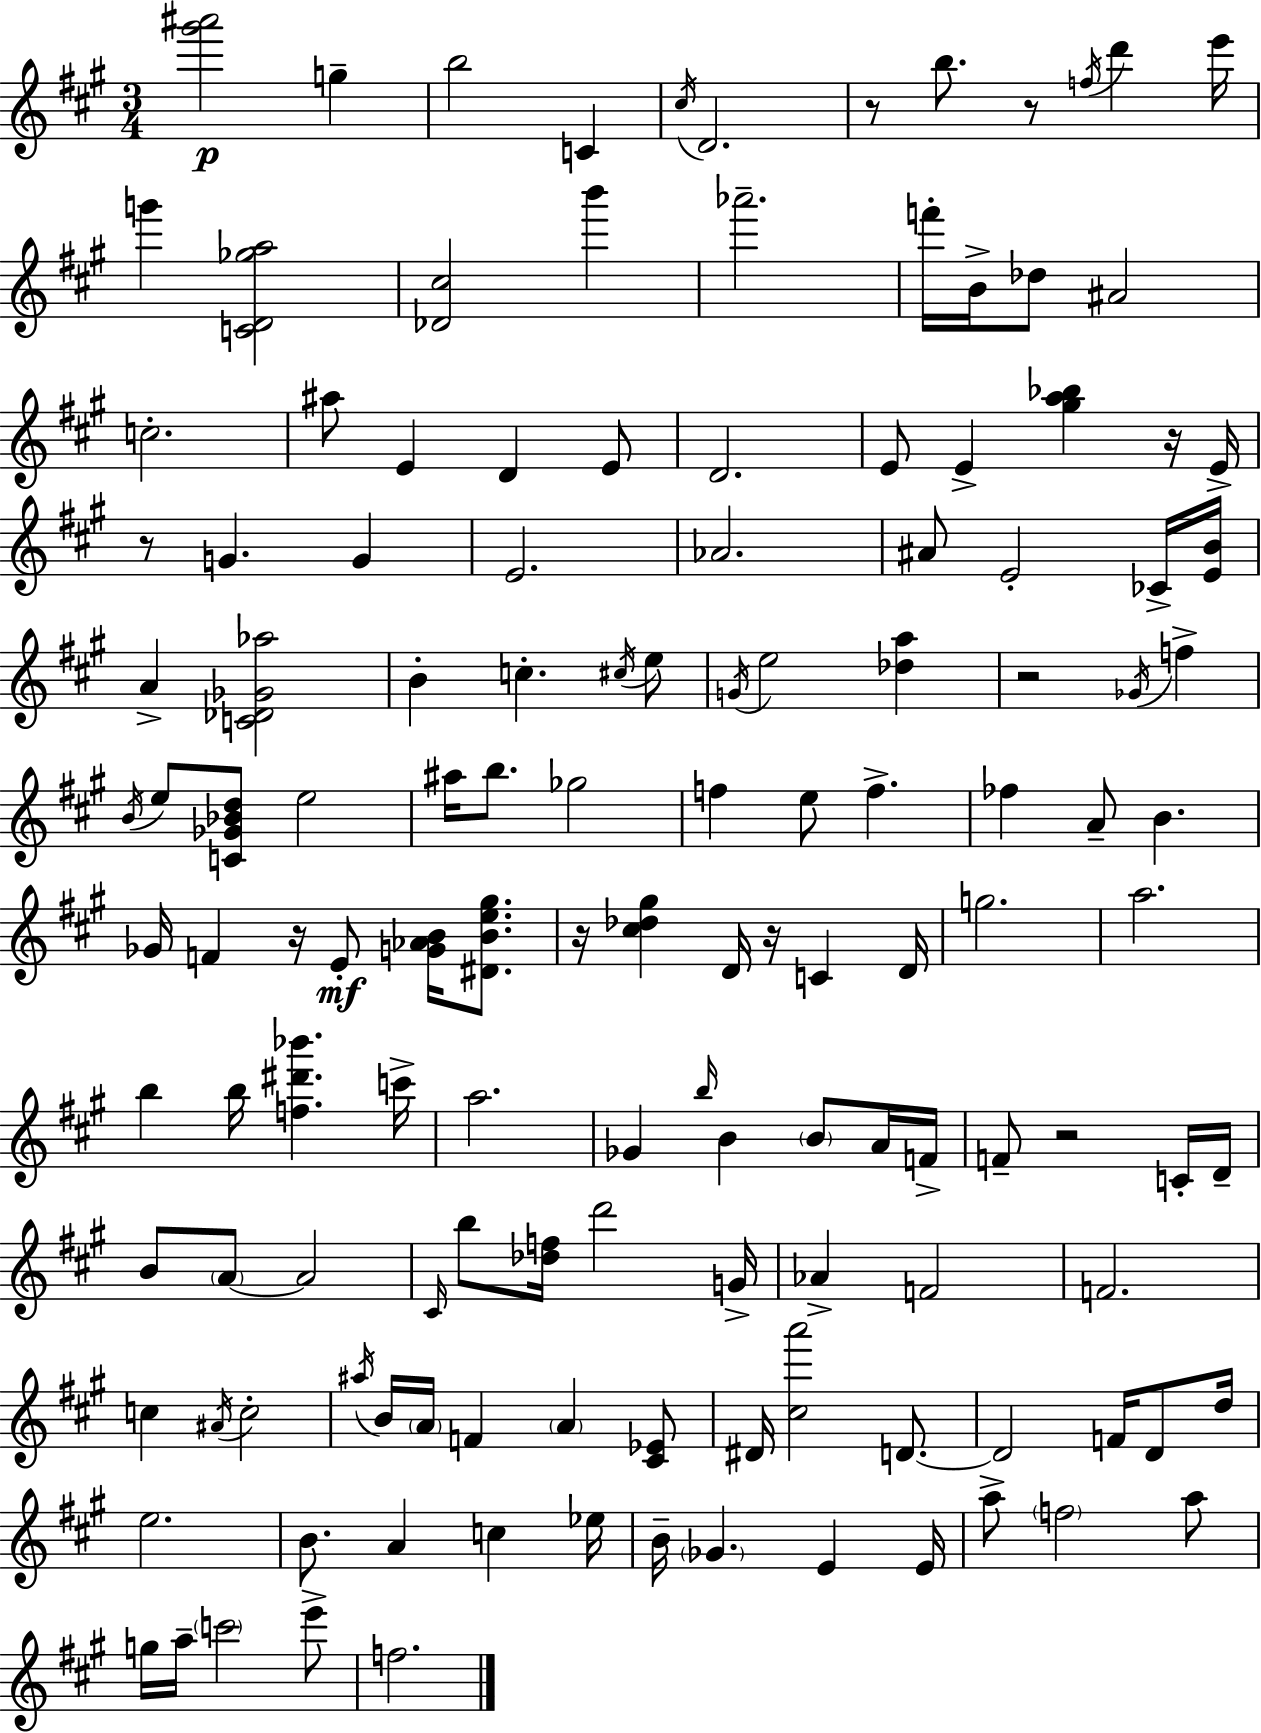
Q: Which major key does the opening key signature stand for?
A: A major